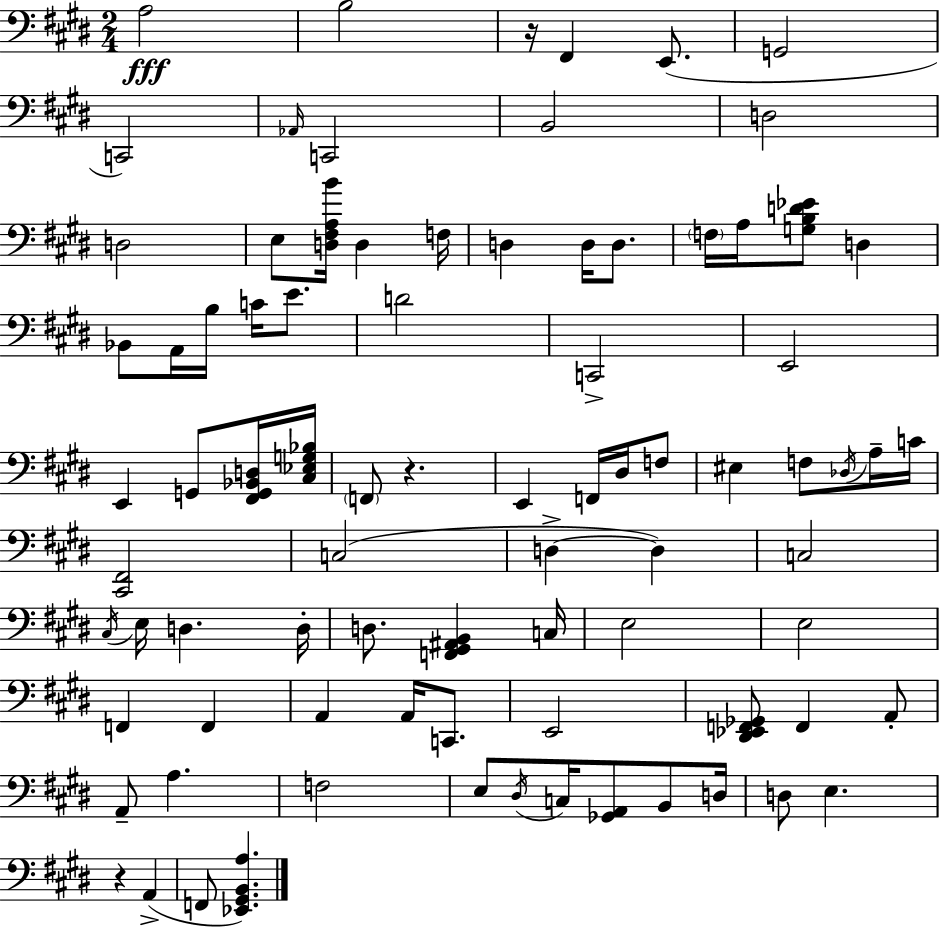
{
  \clef bass
  \numericTimeSignature
  \time 2/4
  \key e \major
  a2\fff | b2 | r16 fis,4 e,8.( | g,2 | \break c,2) | \grace { aes,16 } c,2 | b,2 | d2 | \break d2 | e8 <d fis a b'>16 d4 f16 | d4 d16 d8. | \parenthesize f16 a16 <g b d' ees'>8 d4 | \break bes,8 a,16 b16 c'16 e'8. | d'2 | c,2-> | e,2 | \break e,4 g,8 <fis, g, bes, d>16 <cis ees g bes>16 | \parenthesize f,8 r4. | e,4 f,16 dis16 f8 | eis4 f8 \acciaccatura { des16 } a16-- c'16 | \break <cis, fis,>2 | c2( | d4->~ d4) | c2 | \break \acciaccatura { cis16 } e16 d4. d16-. | d8. <f, gis, ais, b,>4 c16 | e2 | e2 | \break f,4 f,4 | a,4 a,16 c,8. | e,2 | <dis, ees, f, ges,>8 f,4 a,8-. | \break a,8-- a4. | f2 | e8 \acciaccatura { dis16 } c16 <ges, a,>8 b,8 d16 | d8 e4. | \break r4 a,4->( | f,8 <ees, gis, b, a>4.) | \bar "|."
}